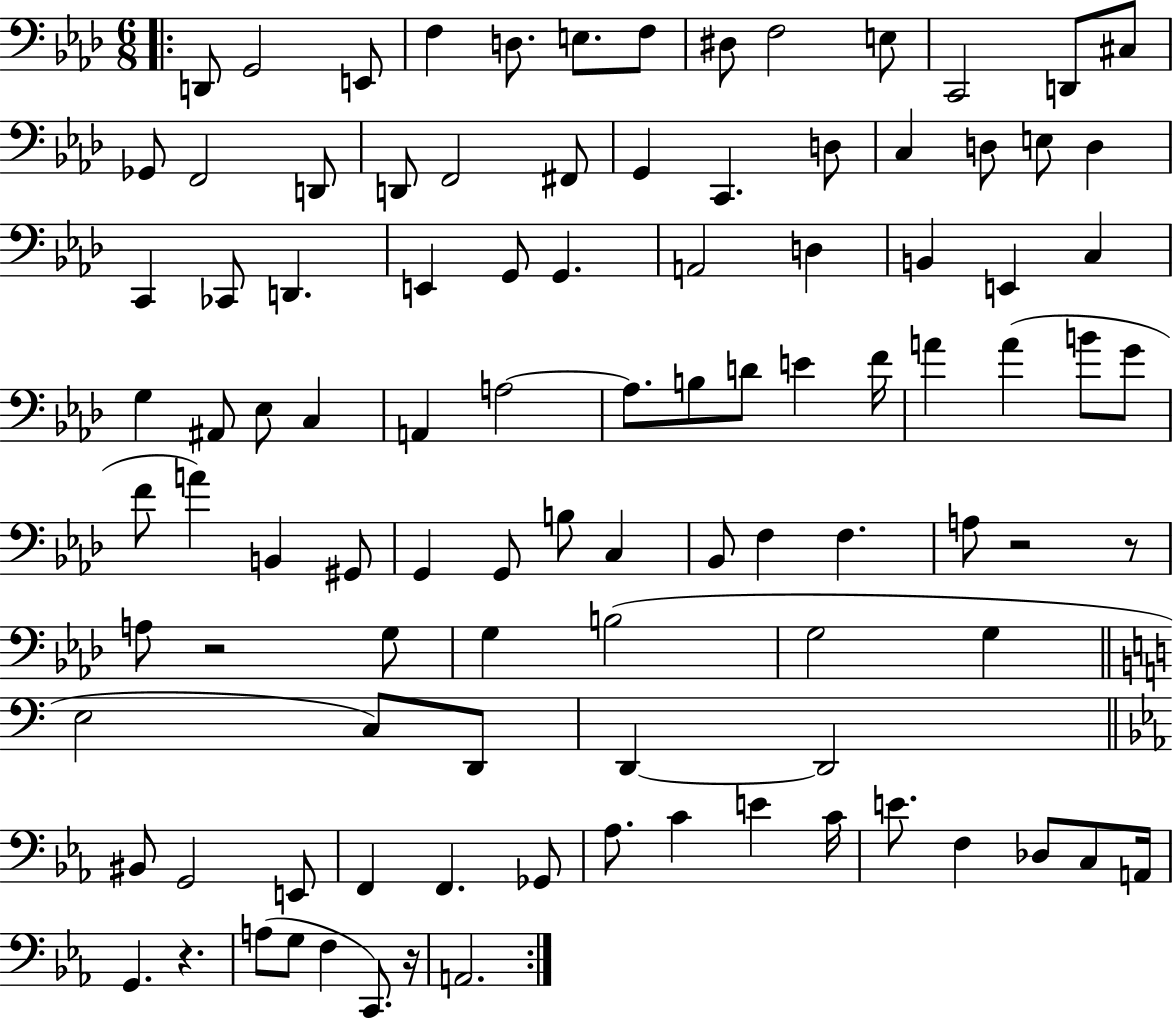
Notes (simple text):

D2/e G2/h E2/e F3/q D3/e. E3/e. F3/e D#3/e F3/h E3/e C2/h D2/e C#3/e Gb2/e F2/h D2/e D2/e F2/h F#2/e G2/q C2/q. D3/e C3/q D3/e E3/e D3/q C2/q Cb2/e D2/q. E2/q G2/e G2/q. A2/h D3/q B2/q E2/q C3/q G3/q A#2/e Eb3/e C3/q A2/q A3/h A3/e. B3/e D4/e E4/q F4/s A4/q A4/q B4/e G4/e F4/e A4/q B2/q G#2/e G2/q G2/e B3/e C3/q Bb2/e F3/q F3/q. A3/e R/h R/e A3/e R/h G3/e G3/q B3/h G3/h G3/q E3/h C3/e D2/e D2/q D2/h B#2/e G2/h E2/e F2/q F2/q. Gb2/e Ab3/e. C4/q E4/q C4/s E4/e. F3/q Db3/e C3/e A2/s G2/q. R/q. A3/e G3/e F3/q C2/e. R/s A2/h.